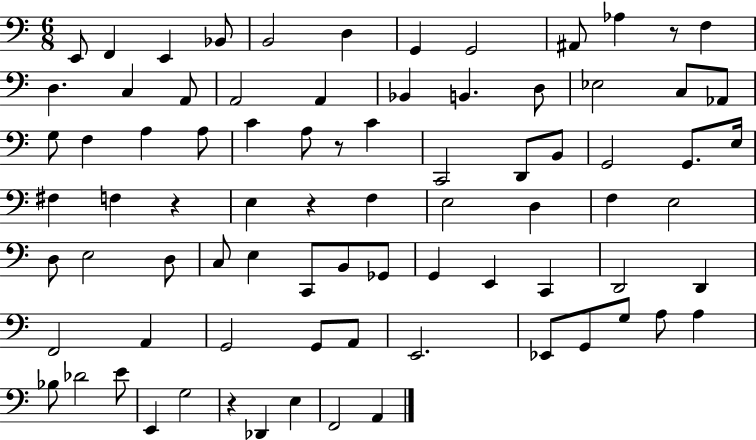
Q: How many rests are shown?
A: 5